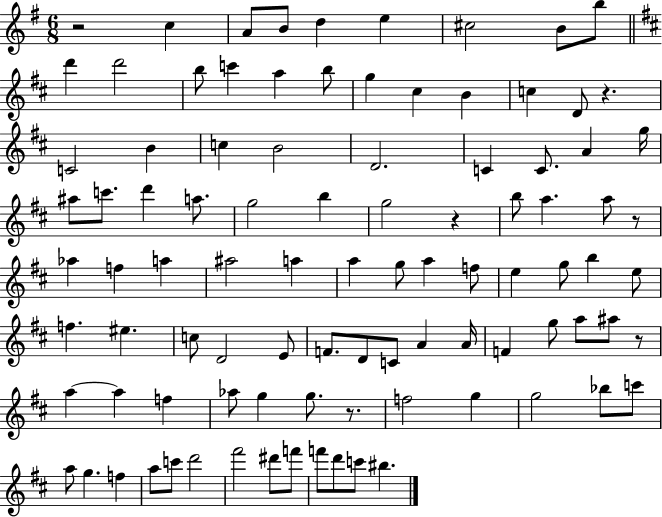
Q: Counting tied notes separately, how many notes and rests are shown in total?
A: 95